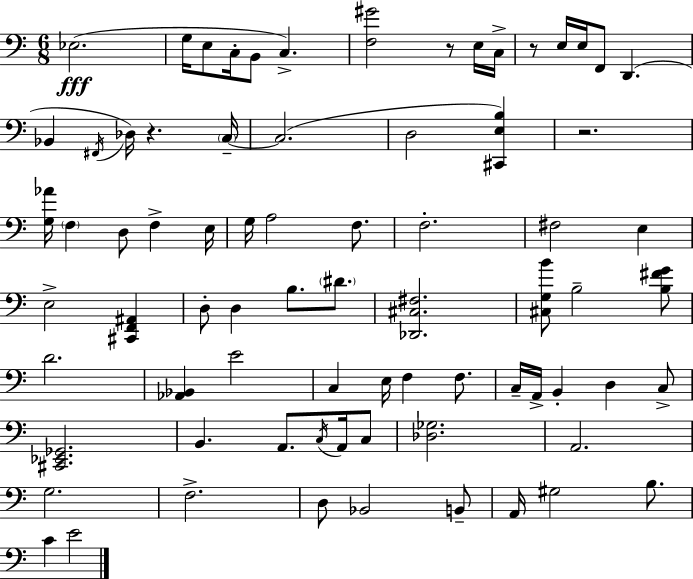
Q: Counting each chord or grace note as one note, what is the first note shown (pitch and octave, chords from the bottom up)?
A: Eb3